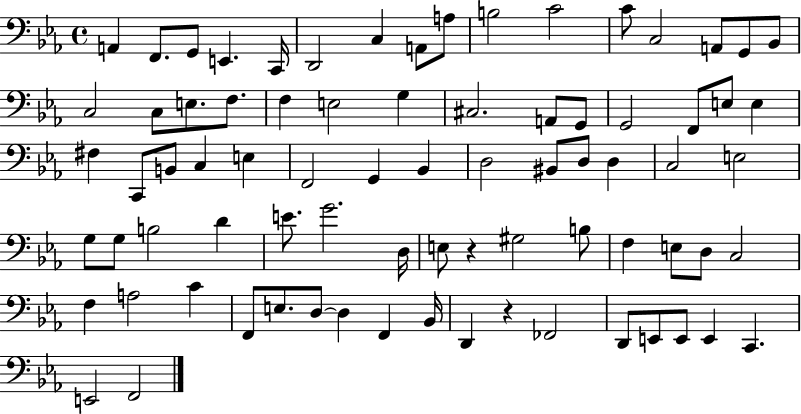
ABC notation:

X:1
T:
M:C
L:1/8
K:Eb clef=bass
=A,,2 F,,3/2 G,, =E,,3 C,,/2 | D,,4 C,2 =A,, =A, | =B,4 C4 | C C,4 =A,, G,, B,, |
C,4 C, =E,3/2 F,3/2 | F,2 =E,4 G,2 | ^C,6 =A,, G,, | G,,4 F,, =E, =E,2 |
^F,2 C,, =B,, C,2 =E,2 | F,,4 G,,2 B,,2 | D,4 ^B,, D, D,2 | C,4 =E,4 |
G, G, =B,4 D2 | =E3/2 G6 D,/2 | =E, z2 ^G,4 =B, | F,2 =E, D, C,4 |
F,2 =A,4 C2 | F,, =E,3/2 D,- D,2 F,,2 B,,/2 | D,,2 z2 _F,,4 | D,, =E,, =E,, =E,,2 C,,3 |
=E,,4 F,,4 |]